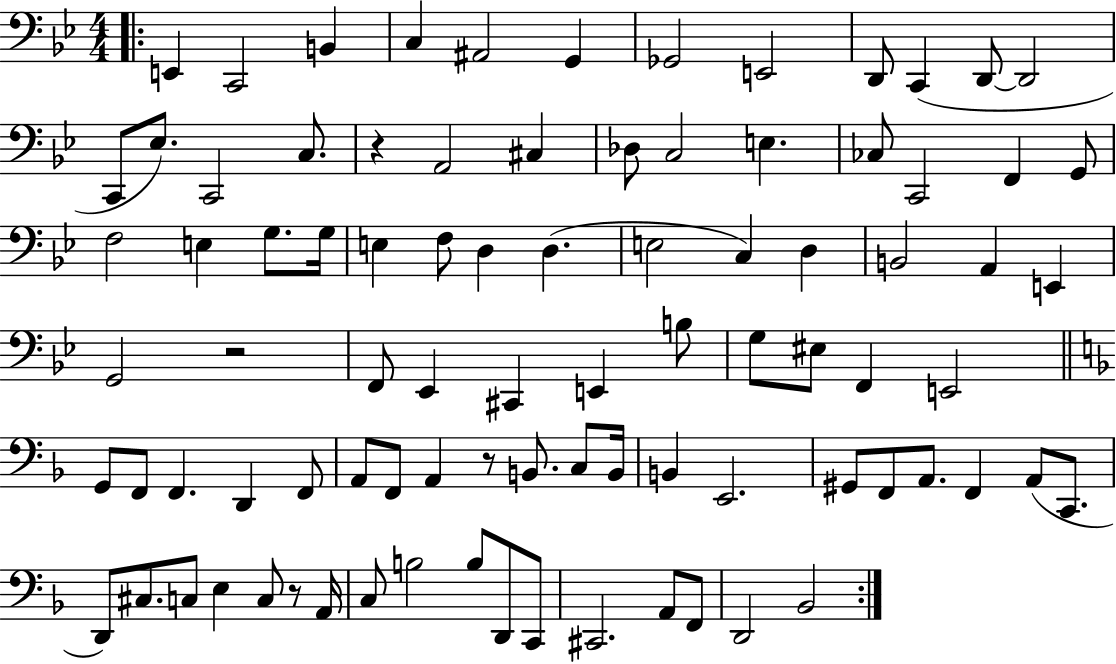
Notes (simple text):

E2/q C2/h B2/q C3/q A#2/h G2/q Gb2/h E2/h D2/e C2/q D2/e D2/h C2/e Eb3/e. C2/h C3/e. R/q A2/h C#3/q Db3/e C3/h E3/q. Cb3/e C2/h F2/q G2/e F3/h E3/q G3/e. G3/s E3/q F3/e D3/q D3/q. E3/h C3/q D3/q B2/h A2/q E2/q G2/h R/h F2/e Eb2/q C#2/q E2/q B3/e G3/e E#3/e F2/q E2/h G2/e F2/e F2/q. D2/q F2/e A2/e F2/e A2/q R/e B2/e. C3/e B2/s B2/q E2/h. G#2/e F2/e A2/e. F2/q A2/e C2/e. D2/e C#3/e. C3/e E3/q C3/e R/e A2/s C3/e B3/h B3/e D2/e C2/e C#2/h. A2/e F2/e D2/h Bb2/h